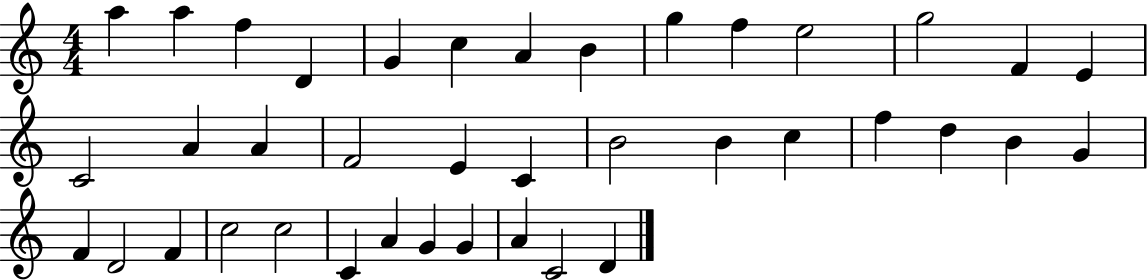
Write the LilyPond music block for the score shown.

{
  \clef treble
  \numericTimeSignature
  \time 4/4
  \key c \major
  a''4 a''4 f''4 d'4 | g'4 c''4 a'4 b'4 | g''4 f''4 e''2 | g''2 f'4 e'4 | \break c'2 a'4 a'4 | f'2 e'4 c'4 | b'2 b'4 c''4 | f''4 d''4 b'4 g'4 | \break f'4 d'2 f'4 | c''2 c''2 | c'4 a'4 g'4 g'4 | a'4 c'2 d'4 | \break \bar "|."
}